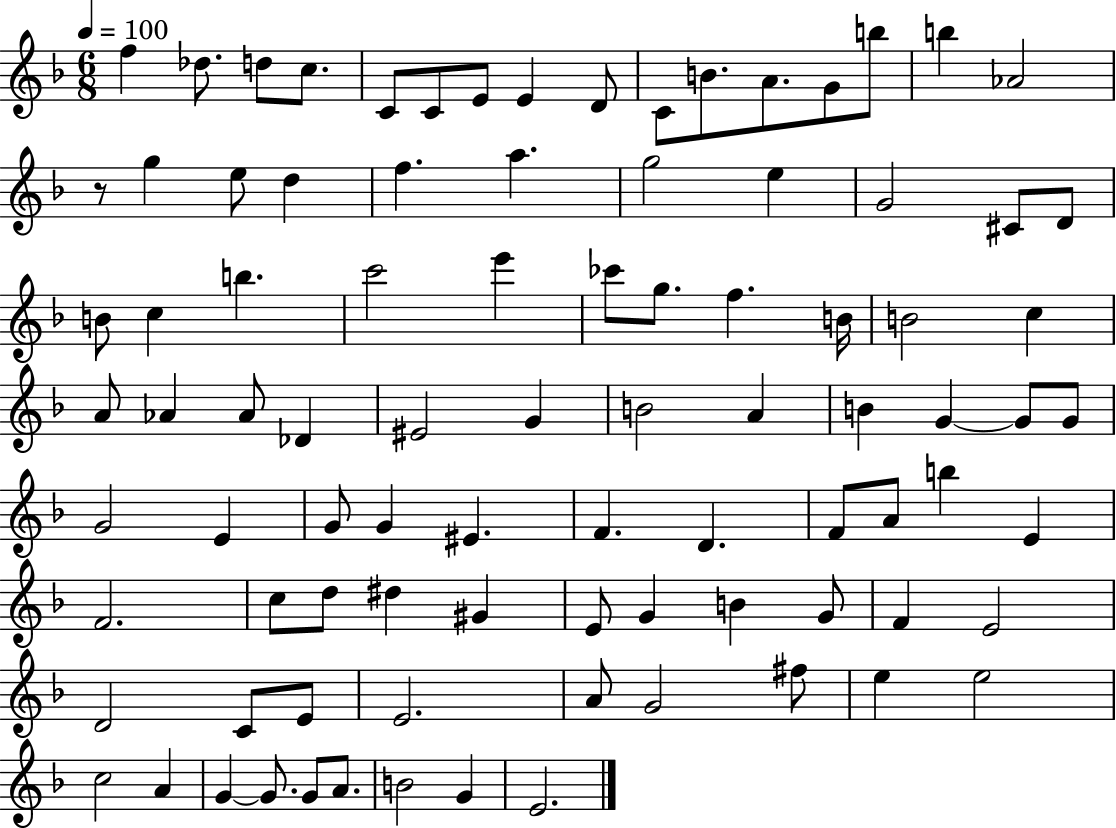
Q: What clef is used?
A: treble